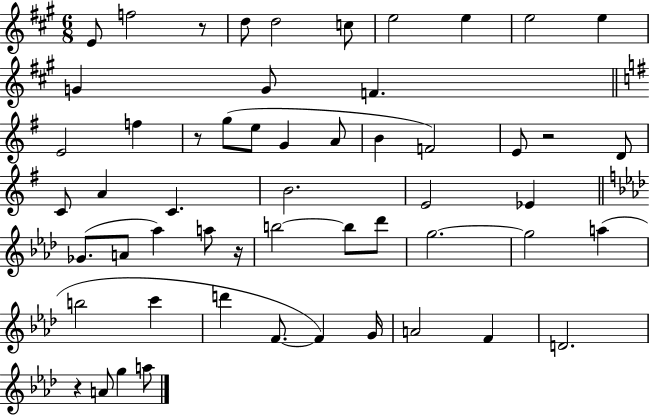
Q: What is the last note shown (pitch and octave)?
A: A5